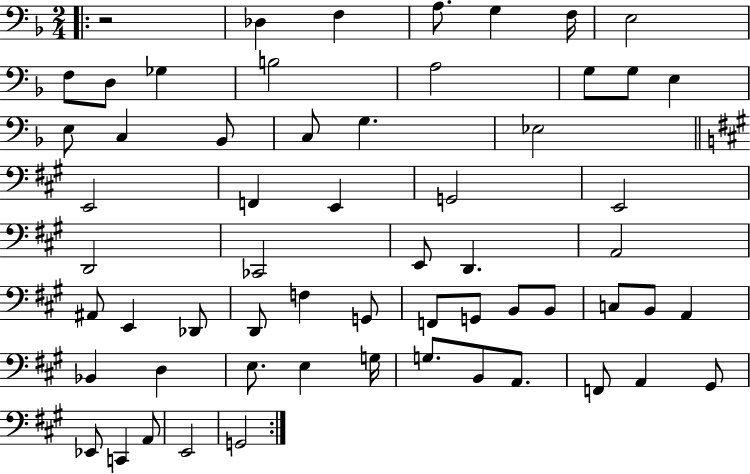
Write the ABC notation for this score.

X:1
T:
M:2/4
L:1/8
K:F clef=bass
|: z4 | _D,2 F,2 | A,3/2 G,2 F,/2 | E,4 |
F, D, _G,2 | =B,4 | A,4 | G, G, E,2 |
E, C,2 B,, | C, G,3 | _E,4 ||
K:A clef=bass
E,,4 | =F,,2 E,,2 | =G,,4 | E,,4 |
D,,4 | _C,,4 | E,, D,,3 | A,,4 |
^A,, E,,2 _D,, | D,, =F,2 =G,, | =F,, =G,, B,, B,, | =C, B,, A,,2 |
_B,,2 D,2 | E,3/2 E,2 =G,/2 | =G,3/2 B,, A,,3/2 | =F,, A,,2 G,, |
_E,, =C,,2 A,, | E,,4 | =G,,4 :|